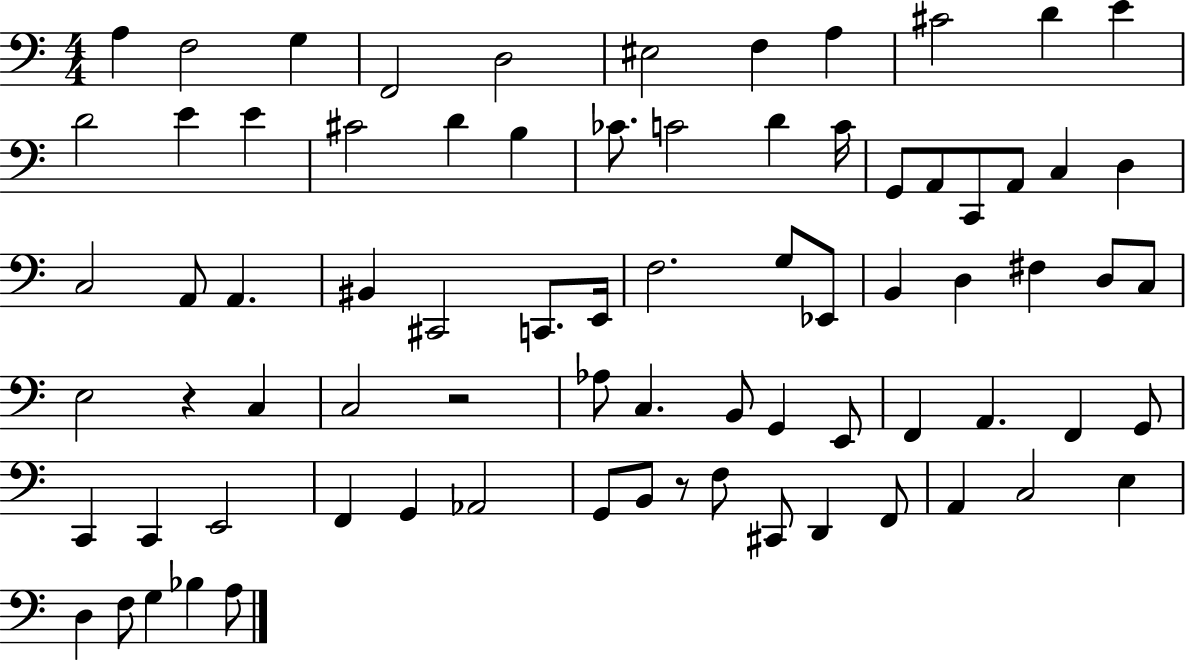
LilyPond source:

{
  \clef bass
  \numericTimeSignature
  \time 4/4
  \key c \major
  a4 f2 g4 | f,2 d2 | eis2 f4 a4 | cis'2 d'4 e'4 | \break d'2 e'4 e'4 | cis'2 d'4 b4 | ces'8. c'2 d'4 c'16 | g,8 a,8 c,8 a,8 c4 d4 | \break c2 a,8 a,4. | bis,4 cis,2 c,8. e,16 | f2. g8 ees,8 | b,4 d4 fis4 d8 c8 | \break e2 r4 c4 | c2 r2 | aes8 c4. b,8 g,4 e,8 | f,4 a,4. f,4 g,8 | \break c,4 c,4 e,2 | f,4 g,4 aes,2 | g,8 b,8 r8 f8 cis,8 d,4 f,8 | a,4 c2 e4 | \break d4 f8 g4 bes4 a8 | \bar "|."
}